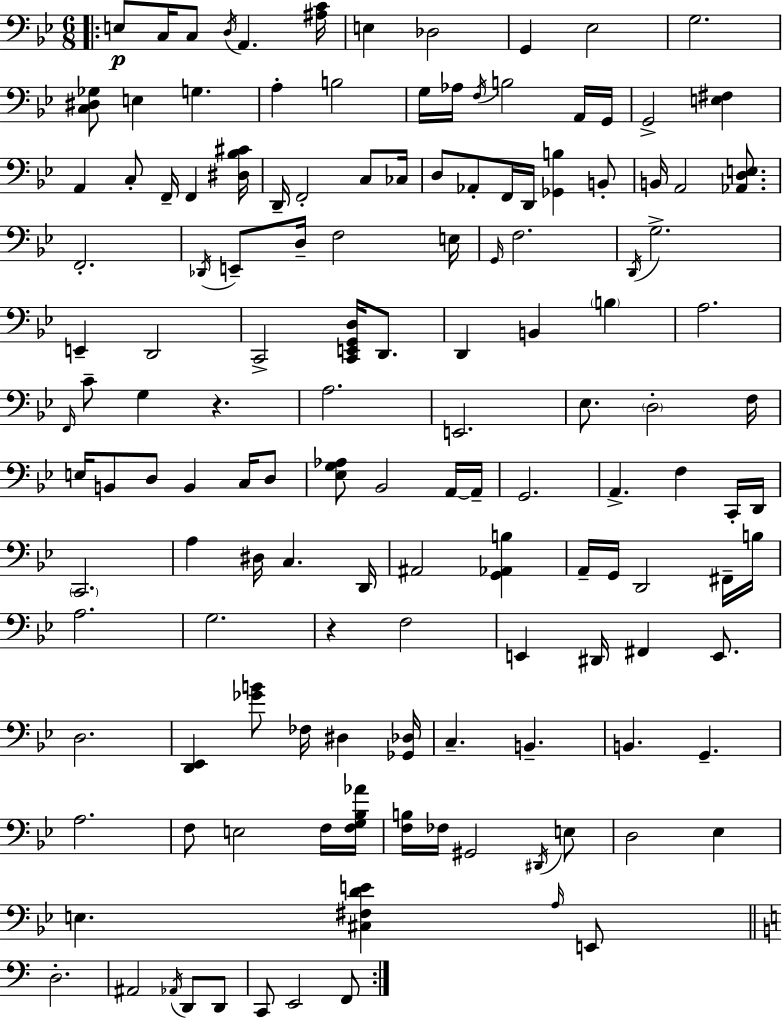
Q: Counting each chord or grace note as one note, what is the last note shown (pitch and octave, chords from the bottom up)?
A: F2